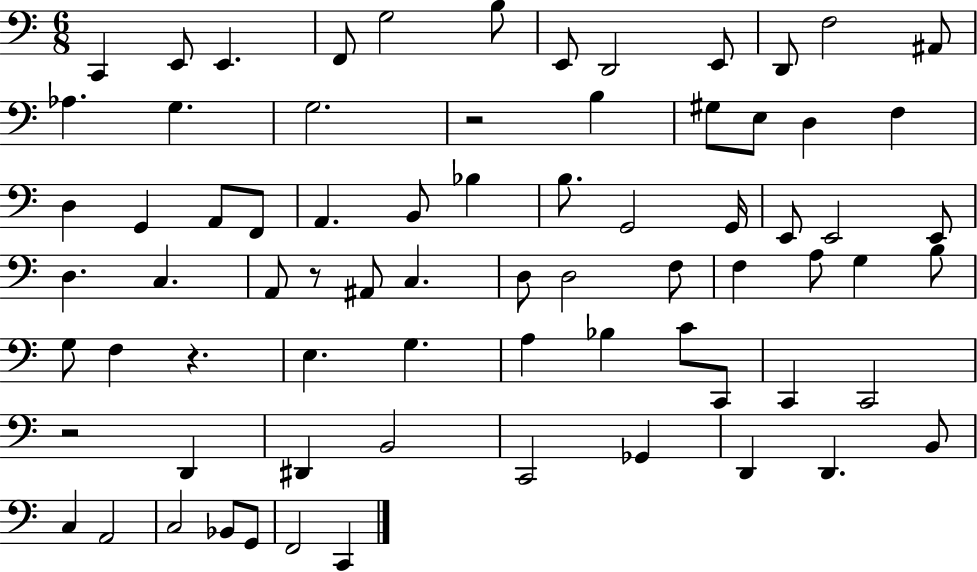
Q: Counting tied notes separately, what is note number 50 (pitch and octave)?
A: A3